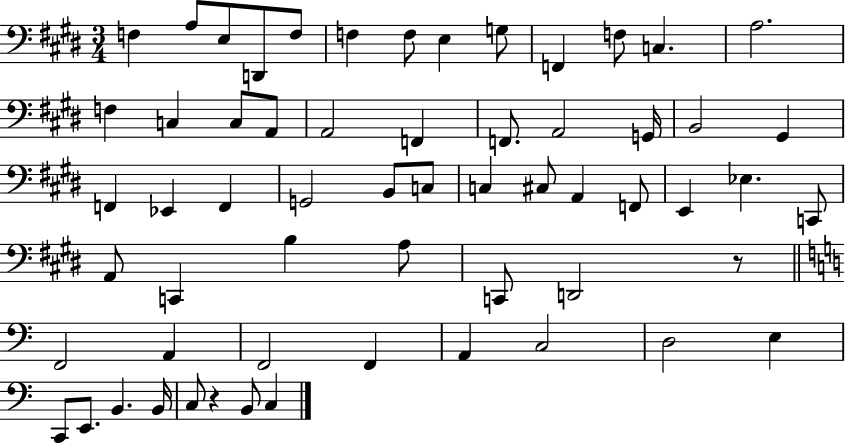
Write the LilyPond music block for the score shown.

{
  \clef bass
  \numericTimeSignature
  \time 3/4
  \key e \major
  f4 a8 e8 d,8 f8 | f4 f8 e4 g8 | f,4 f8 c4. | a2. | \break f4 c4 c8 a,8 | a,2 f,4 | f,8. a,2 g,16 | b,2 gis,4 | \break f,4 ees,4 f,4 | g,2 b,8 c8 | c4 cis8 a,4 f,8 | e,4 ees4. c,8 | \break a,8 c,4 b4 a8 | c,8 d,2 r8 | \bar "||" \break \key a \minor f,2 a,4 | f,2 f,4 | a,4 c2 | d2 e4 | \break c,8 e,8. b,4. b,16 | c8 r4 b,8 c4 | \bar "|."
}